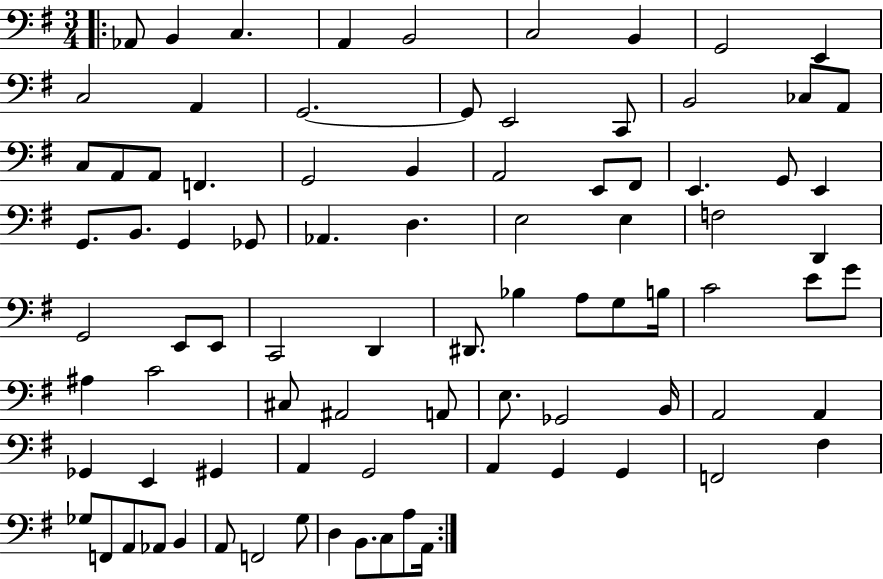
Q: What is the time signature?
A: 3/4